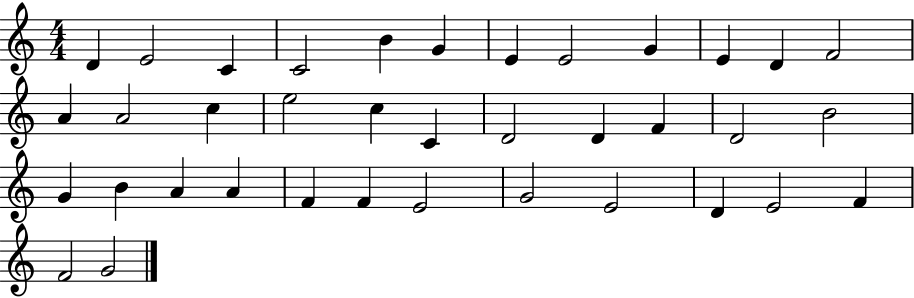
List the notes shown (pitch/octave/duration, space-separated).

D4/q E4/h C4/q C4/h B4/q G4/q E4/q E4/h G4/q E4/q D4/q F4/h A4/q A4/h C5/q E5/h C5/q C4/q D4/h D4/q F4/q D4/h B4/h G4/q B4/q A4/q A4/q F4/q F4/q E4/h G4/h E4/h D4/q E4/h F4/q F4/h G4/h